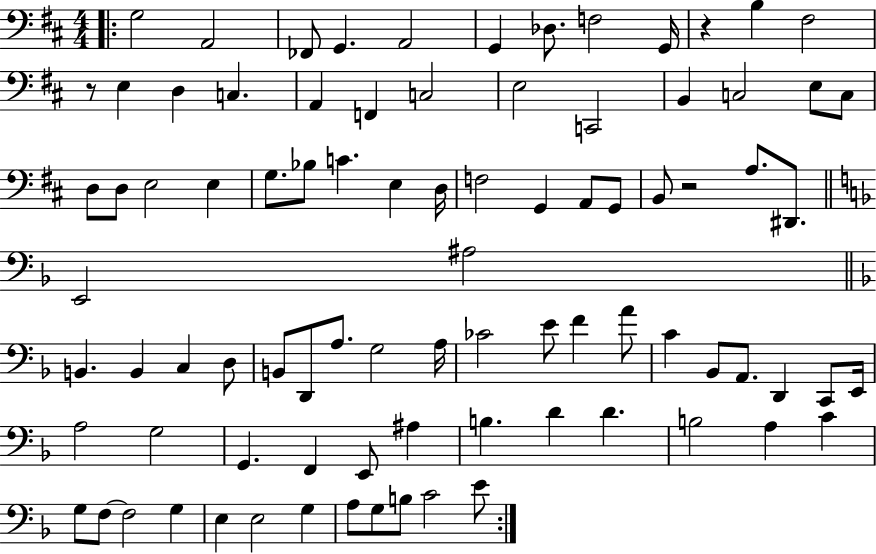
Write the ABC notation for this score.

X:1
T:
M:4/4
L:1/8
K:D clef=bass
|: G,4 A,,4 | _F,, G,,3 A,,4 | G,,2 _D,3/2 =F,4 G,,/2 | z2 B,2 F,4 |
z E,2 D,2 =C,3 | A,,2 =F,,2 =C,4 | E,4 =C,,4 | B,,2 =C,4 E, =C, |
D, D, E,4 E,2 | G,3/2 _B, =C3 E,2 D,/2 | =F,4 G,,2 A,, G,, | B,, z4 A,3/2 ^D,,3/2 ||
K:F clef=bass
E,,4 ^A,4 ||
K:F clef=bass
=B,,3 =B,,2 C,2 D, | =B,, D,, A,3/2 G,4 A,/2 | _C4 E F2 A | C2 B,, A,,3/2 D,,2 C,, E,,/2 |
A,4 G,4 | G,,3 F,,2 E,, ^A,2 | =B,3 D2 D3 | =B,4 A,2 C2 |
G, F,- F,4 G,2 | E,2 E,4 G,2 | A, G, =B, C4 E :|